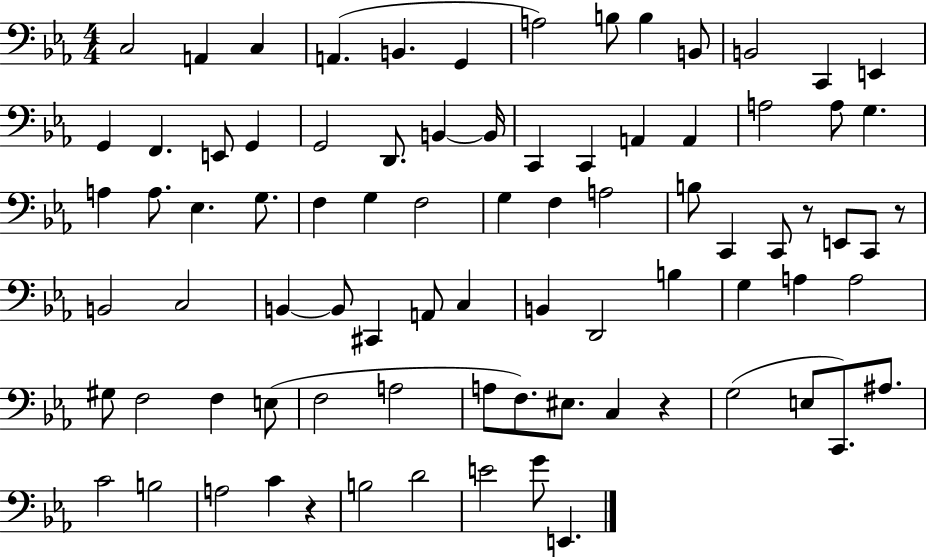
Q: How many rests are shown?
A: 4